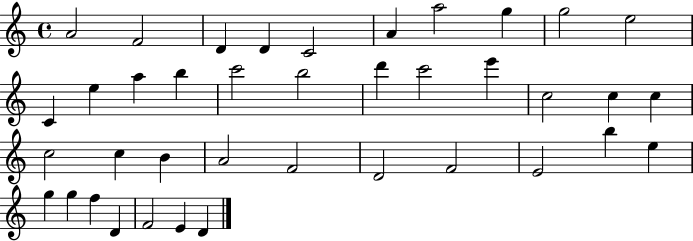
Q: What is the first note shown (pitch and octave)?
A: A4